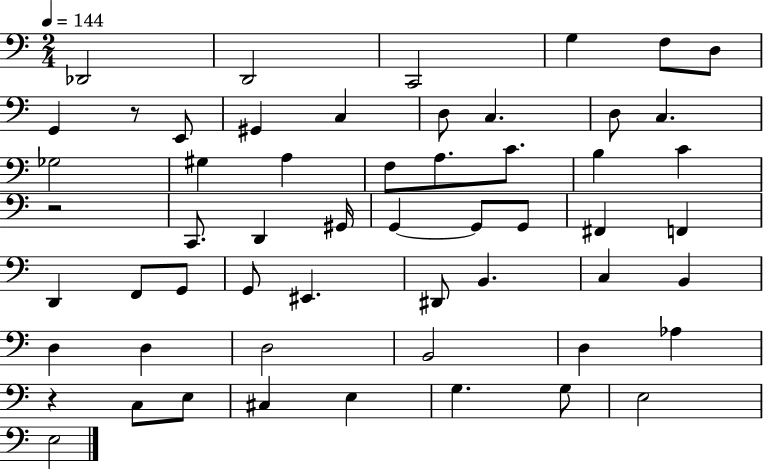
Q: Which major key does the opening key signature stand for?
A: C major